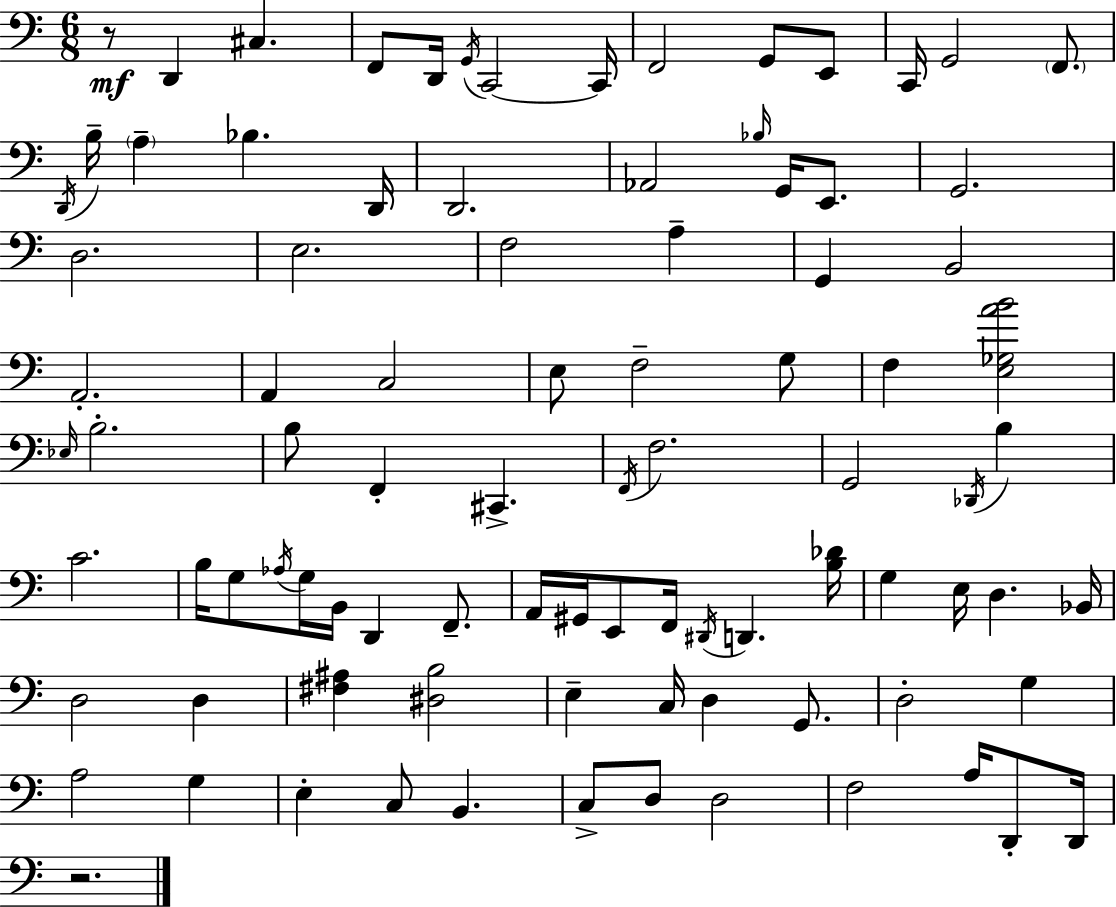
X:1
T:
M:6/8
L:1/8
K:C clef=bass
!mf!z D,,2 ^C,3 | F,, D,,/2 {/G,,/2} C,,4- C,,/2 | F,,4 G,, E,, | C,,/2 G,,4 F,,3/2 |
{/D,,/2} !tenuto!B,/2 !tenuto!A,2 _B,3 D,,/2 | D,,6 | _A,,4 {_B,/2} G,,/2 E,,3/2 | G,,6 |
D,6 | E,6 | F,4 !tenuto!A,2 | G,,2 B,,4 |
.A,,6 | A,,2 C,4 | E, !tenuto!F,4 G, | F,2 [E,_G,AB]4 |
{_E,/2} .B,6 | B, .F,,2 !accent!^C,,3 | {/F,,/2} F,6 | G,,4 {/_D,,/2} B,2 |
C6 | B,/2 G, {/_A,/2} G,/2 B,,/2 D,,2 !tenuto!F,,3/2 | A,,/2 ^G,,/2 E,, F,,/2 {/^D,,/2} =D,,3 [B,_D]/2 | G,2 E,/2 D,3 _B,,/2 |
D,4 D,2 | [^F,^A,]2 [^D,B,]4 | !tenuto!E,2 C,/2 D,2 G,,3/2 | .D,4 G,2 |
A,4 G,2 | .E,2 C, B,,3 | !accent!C, D, D,4 | F,4 A,/2 .D,, D,,/2 |
z6 |]